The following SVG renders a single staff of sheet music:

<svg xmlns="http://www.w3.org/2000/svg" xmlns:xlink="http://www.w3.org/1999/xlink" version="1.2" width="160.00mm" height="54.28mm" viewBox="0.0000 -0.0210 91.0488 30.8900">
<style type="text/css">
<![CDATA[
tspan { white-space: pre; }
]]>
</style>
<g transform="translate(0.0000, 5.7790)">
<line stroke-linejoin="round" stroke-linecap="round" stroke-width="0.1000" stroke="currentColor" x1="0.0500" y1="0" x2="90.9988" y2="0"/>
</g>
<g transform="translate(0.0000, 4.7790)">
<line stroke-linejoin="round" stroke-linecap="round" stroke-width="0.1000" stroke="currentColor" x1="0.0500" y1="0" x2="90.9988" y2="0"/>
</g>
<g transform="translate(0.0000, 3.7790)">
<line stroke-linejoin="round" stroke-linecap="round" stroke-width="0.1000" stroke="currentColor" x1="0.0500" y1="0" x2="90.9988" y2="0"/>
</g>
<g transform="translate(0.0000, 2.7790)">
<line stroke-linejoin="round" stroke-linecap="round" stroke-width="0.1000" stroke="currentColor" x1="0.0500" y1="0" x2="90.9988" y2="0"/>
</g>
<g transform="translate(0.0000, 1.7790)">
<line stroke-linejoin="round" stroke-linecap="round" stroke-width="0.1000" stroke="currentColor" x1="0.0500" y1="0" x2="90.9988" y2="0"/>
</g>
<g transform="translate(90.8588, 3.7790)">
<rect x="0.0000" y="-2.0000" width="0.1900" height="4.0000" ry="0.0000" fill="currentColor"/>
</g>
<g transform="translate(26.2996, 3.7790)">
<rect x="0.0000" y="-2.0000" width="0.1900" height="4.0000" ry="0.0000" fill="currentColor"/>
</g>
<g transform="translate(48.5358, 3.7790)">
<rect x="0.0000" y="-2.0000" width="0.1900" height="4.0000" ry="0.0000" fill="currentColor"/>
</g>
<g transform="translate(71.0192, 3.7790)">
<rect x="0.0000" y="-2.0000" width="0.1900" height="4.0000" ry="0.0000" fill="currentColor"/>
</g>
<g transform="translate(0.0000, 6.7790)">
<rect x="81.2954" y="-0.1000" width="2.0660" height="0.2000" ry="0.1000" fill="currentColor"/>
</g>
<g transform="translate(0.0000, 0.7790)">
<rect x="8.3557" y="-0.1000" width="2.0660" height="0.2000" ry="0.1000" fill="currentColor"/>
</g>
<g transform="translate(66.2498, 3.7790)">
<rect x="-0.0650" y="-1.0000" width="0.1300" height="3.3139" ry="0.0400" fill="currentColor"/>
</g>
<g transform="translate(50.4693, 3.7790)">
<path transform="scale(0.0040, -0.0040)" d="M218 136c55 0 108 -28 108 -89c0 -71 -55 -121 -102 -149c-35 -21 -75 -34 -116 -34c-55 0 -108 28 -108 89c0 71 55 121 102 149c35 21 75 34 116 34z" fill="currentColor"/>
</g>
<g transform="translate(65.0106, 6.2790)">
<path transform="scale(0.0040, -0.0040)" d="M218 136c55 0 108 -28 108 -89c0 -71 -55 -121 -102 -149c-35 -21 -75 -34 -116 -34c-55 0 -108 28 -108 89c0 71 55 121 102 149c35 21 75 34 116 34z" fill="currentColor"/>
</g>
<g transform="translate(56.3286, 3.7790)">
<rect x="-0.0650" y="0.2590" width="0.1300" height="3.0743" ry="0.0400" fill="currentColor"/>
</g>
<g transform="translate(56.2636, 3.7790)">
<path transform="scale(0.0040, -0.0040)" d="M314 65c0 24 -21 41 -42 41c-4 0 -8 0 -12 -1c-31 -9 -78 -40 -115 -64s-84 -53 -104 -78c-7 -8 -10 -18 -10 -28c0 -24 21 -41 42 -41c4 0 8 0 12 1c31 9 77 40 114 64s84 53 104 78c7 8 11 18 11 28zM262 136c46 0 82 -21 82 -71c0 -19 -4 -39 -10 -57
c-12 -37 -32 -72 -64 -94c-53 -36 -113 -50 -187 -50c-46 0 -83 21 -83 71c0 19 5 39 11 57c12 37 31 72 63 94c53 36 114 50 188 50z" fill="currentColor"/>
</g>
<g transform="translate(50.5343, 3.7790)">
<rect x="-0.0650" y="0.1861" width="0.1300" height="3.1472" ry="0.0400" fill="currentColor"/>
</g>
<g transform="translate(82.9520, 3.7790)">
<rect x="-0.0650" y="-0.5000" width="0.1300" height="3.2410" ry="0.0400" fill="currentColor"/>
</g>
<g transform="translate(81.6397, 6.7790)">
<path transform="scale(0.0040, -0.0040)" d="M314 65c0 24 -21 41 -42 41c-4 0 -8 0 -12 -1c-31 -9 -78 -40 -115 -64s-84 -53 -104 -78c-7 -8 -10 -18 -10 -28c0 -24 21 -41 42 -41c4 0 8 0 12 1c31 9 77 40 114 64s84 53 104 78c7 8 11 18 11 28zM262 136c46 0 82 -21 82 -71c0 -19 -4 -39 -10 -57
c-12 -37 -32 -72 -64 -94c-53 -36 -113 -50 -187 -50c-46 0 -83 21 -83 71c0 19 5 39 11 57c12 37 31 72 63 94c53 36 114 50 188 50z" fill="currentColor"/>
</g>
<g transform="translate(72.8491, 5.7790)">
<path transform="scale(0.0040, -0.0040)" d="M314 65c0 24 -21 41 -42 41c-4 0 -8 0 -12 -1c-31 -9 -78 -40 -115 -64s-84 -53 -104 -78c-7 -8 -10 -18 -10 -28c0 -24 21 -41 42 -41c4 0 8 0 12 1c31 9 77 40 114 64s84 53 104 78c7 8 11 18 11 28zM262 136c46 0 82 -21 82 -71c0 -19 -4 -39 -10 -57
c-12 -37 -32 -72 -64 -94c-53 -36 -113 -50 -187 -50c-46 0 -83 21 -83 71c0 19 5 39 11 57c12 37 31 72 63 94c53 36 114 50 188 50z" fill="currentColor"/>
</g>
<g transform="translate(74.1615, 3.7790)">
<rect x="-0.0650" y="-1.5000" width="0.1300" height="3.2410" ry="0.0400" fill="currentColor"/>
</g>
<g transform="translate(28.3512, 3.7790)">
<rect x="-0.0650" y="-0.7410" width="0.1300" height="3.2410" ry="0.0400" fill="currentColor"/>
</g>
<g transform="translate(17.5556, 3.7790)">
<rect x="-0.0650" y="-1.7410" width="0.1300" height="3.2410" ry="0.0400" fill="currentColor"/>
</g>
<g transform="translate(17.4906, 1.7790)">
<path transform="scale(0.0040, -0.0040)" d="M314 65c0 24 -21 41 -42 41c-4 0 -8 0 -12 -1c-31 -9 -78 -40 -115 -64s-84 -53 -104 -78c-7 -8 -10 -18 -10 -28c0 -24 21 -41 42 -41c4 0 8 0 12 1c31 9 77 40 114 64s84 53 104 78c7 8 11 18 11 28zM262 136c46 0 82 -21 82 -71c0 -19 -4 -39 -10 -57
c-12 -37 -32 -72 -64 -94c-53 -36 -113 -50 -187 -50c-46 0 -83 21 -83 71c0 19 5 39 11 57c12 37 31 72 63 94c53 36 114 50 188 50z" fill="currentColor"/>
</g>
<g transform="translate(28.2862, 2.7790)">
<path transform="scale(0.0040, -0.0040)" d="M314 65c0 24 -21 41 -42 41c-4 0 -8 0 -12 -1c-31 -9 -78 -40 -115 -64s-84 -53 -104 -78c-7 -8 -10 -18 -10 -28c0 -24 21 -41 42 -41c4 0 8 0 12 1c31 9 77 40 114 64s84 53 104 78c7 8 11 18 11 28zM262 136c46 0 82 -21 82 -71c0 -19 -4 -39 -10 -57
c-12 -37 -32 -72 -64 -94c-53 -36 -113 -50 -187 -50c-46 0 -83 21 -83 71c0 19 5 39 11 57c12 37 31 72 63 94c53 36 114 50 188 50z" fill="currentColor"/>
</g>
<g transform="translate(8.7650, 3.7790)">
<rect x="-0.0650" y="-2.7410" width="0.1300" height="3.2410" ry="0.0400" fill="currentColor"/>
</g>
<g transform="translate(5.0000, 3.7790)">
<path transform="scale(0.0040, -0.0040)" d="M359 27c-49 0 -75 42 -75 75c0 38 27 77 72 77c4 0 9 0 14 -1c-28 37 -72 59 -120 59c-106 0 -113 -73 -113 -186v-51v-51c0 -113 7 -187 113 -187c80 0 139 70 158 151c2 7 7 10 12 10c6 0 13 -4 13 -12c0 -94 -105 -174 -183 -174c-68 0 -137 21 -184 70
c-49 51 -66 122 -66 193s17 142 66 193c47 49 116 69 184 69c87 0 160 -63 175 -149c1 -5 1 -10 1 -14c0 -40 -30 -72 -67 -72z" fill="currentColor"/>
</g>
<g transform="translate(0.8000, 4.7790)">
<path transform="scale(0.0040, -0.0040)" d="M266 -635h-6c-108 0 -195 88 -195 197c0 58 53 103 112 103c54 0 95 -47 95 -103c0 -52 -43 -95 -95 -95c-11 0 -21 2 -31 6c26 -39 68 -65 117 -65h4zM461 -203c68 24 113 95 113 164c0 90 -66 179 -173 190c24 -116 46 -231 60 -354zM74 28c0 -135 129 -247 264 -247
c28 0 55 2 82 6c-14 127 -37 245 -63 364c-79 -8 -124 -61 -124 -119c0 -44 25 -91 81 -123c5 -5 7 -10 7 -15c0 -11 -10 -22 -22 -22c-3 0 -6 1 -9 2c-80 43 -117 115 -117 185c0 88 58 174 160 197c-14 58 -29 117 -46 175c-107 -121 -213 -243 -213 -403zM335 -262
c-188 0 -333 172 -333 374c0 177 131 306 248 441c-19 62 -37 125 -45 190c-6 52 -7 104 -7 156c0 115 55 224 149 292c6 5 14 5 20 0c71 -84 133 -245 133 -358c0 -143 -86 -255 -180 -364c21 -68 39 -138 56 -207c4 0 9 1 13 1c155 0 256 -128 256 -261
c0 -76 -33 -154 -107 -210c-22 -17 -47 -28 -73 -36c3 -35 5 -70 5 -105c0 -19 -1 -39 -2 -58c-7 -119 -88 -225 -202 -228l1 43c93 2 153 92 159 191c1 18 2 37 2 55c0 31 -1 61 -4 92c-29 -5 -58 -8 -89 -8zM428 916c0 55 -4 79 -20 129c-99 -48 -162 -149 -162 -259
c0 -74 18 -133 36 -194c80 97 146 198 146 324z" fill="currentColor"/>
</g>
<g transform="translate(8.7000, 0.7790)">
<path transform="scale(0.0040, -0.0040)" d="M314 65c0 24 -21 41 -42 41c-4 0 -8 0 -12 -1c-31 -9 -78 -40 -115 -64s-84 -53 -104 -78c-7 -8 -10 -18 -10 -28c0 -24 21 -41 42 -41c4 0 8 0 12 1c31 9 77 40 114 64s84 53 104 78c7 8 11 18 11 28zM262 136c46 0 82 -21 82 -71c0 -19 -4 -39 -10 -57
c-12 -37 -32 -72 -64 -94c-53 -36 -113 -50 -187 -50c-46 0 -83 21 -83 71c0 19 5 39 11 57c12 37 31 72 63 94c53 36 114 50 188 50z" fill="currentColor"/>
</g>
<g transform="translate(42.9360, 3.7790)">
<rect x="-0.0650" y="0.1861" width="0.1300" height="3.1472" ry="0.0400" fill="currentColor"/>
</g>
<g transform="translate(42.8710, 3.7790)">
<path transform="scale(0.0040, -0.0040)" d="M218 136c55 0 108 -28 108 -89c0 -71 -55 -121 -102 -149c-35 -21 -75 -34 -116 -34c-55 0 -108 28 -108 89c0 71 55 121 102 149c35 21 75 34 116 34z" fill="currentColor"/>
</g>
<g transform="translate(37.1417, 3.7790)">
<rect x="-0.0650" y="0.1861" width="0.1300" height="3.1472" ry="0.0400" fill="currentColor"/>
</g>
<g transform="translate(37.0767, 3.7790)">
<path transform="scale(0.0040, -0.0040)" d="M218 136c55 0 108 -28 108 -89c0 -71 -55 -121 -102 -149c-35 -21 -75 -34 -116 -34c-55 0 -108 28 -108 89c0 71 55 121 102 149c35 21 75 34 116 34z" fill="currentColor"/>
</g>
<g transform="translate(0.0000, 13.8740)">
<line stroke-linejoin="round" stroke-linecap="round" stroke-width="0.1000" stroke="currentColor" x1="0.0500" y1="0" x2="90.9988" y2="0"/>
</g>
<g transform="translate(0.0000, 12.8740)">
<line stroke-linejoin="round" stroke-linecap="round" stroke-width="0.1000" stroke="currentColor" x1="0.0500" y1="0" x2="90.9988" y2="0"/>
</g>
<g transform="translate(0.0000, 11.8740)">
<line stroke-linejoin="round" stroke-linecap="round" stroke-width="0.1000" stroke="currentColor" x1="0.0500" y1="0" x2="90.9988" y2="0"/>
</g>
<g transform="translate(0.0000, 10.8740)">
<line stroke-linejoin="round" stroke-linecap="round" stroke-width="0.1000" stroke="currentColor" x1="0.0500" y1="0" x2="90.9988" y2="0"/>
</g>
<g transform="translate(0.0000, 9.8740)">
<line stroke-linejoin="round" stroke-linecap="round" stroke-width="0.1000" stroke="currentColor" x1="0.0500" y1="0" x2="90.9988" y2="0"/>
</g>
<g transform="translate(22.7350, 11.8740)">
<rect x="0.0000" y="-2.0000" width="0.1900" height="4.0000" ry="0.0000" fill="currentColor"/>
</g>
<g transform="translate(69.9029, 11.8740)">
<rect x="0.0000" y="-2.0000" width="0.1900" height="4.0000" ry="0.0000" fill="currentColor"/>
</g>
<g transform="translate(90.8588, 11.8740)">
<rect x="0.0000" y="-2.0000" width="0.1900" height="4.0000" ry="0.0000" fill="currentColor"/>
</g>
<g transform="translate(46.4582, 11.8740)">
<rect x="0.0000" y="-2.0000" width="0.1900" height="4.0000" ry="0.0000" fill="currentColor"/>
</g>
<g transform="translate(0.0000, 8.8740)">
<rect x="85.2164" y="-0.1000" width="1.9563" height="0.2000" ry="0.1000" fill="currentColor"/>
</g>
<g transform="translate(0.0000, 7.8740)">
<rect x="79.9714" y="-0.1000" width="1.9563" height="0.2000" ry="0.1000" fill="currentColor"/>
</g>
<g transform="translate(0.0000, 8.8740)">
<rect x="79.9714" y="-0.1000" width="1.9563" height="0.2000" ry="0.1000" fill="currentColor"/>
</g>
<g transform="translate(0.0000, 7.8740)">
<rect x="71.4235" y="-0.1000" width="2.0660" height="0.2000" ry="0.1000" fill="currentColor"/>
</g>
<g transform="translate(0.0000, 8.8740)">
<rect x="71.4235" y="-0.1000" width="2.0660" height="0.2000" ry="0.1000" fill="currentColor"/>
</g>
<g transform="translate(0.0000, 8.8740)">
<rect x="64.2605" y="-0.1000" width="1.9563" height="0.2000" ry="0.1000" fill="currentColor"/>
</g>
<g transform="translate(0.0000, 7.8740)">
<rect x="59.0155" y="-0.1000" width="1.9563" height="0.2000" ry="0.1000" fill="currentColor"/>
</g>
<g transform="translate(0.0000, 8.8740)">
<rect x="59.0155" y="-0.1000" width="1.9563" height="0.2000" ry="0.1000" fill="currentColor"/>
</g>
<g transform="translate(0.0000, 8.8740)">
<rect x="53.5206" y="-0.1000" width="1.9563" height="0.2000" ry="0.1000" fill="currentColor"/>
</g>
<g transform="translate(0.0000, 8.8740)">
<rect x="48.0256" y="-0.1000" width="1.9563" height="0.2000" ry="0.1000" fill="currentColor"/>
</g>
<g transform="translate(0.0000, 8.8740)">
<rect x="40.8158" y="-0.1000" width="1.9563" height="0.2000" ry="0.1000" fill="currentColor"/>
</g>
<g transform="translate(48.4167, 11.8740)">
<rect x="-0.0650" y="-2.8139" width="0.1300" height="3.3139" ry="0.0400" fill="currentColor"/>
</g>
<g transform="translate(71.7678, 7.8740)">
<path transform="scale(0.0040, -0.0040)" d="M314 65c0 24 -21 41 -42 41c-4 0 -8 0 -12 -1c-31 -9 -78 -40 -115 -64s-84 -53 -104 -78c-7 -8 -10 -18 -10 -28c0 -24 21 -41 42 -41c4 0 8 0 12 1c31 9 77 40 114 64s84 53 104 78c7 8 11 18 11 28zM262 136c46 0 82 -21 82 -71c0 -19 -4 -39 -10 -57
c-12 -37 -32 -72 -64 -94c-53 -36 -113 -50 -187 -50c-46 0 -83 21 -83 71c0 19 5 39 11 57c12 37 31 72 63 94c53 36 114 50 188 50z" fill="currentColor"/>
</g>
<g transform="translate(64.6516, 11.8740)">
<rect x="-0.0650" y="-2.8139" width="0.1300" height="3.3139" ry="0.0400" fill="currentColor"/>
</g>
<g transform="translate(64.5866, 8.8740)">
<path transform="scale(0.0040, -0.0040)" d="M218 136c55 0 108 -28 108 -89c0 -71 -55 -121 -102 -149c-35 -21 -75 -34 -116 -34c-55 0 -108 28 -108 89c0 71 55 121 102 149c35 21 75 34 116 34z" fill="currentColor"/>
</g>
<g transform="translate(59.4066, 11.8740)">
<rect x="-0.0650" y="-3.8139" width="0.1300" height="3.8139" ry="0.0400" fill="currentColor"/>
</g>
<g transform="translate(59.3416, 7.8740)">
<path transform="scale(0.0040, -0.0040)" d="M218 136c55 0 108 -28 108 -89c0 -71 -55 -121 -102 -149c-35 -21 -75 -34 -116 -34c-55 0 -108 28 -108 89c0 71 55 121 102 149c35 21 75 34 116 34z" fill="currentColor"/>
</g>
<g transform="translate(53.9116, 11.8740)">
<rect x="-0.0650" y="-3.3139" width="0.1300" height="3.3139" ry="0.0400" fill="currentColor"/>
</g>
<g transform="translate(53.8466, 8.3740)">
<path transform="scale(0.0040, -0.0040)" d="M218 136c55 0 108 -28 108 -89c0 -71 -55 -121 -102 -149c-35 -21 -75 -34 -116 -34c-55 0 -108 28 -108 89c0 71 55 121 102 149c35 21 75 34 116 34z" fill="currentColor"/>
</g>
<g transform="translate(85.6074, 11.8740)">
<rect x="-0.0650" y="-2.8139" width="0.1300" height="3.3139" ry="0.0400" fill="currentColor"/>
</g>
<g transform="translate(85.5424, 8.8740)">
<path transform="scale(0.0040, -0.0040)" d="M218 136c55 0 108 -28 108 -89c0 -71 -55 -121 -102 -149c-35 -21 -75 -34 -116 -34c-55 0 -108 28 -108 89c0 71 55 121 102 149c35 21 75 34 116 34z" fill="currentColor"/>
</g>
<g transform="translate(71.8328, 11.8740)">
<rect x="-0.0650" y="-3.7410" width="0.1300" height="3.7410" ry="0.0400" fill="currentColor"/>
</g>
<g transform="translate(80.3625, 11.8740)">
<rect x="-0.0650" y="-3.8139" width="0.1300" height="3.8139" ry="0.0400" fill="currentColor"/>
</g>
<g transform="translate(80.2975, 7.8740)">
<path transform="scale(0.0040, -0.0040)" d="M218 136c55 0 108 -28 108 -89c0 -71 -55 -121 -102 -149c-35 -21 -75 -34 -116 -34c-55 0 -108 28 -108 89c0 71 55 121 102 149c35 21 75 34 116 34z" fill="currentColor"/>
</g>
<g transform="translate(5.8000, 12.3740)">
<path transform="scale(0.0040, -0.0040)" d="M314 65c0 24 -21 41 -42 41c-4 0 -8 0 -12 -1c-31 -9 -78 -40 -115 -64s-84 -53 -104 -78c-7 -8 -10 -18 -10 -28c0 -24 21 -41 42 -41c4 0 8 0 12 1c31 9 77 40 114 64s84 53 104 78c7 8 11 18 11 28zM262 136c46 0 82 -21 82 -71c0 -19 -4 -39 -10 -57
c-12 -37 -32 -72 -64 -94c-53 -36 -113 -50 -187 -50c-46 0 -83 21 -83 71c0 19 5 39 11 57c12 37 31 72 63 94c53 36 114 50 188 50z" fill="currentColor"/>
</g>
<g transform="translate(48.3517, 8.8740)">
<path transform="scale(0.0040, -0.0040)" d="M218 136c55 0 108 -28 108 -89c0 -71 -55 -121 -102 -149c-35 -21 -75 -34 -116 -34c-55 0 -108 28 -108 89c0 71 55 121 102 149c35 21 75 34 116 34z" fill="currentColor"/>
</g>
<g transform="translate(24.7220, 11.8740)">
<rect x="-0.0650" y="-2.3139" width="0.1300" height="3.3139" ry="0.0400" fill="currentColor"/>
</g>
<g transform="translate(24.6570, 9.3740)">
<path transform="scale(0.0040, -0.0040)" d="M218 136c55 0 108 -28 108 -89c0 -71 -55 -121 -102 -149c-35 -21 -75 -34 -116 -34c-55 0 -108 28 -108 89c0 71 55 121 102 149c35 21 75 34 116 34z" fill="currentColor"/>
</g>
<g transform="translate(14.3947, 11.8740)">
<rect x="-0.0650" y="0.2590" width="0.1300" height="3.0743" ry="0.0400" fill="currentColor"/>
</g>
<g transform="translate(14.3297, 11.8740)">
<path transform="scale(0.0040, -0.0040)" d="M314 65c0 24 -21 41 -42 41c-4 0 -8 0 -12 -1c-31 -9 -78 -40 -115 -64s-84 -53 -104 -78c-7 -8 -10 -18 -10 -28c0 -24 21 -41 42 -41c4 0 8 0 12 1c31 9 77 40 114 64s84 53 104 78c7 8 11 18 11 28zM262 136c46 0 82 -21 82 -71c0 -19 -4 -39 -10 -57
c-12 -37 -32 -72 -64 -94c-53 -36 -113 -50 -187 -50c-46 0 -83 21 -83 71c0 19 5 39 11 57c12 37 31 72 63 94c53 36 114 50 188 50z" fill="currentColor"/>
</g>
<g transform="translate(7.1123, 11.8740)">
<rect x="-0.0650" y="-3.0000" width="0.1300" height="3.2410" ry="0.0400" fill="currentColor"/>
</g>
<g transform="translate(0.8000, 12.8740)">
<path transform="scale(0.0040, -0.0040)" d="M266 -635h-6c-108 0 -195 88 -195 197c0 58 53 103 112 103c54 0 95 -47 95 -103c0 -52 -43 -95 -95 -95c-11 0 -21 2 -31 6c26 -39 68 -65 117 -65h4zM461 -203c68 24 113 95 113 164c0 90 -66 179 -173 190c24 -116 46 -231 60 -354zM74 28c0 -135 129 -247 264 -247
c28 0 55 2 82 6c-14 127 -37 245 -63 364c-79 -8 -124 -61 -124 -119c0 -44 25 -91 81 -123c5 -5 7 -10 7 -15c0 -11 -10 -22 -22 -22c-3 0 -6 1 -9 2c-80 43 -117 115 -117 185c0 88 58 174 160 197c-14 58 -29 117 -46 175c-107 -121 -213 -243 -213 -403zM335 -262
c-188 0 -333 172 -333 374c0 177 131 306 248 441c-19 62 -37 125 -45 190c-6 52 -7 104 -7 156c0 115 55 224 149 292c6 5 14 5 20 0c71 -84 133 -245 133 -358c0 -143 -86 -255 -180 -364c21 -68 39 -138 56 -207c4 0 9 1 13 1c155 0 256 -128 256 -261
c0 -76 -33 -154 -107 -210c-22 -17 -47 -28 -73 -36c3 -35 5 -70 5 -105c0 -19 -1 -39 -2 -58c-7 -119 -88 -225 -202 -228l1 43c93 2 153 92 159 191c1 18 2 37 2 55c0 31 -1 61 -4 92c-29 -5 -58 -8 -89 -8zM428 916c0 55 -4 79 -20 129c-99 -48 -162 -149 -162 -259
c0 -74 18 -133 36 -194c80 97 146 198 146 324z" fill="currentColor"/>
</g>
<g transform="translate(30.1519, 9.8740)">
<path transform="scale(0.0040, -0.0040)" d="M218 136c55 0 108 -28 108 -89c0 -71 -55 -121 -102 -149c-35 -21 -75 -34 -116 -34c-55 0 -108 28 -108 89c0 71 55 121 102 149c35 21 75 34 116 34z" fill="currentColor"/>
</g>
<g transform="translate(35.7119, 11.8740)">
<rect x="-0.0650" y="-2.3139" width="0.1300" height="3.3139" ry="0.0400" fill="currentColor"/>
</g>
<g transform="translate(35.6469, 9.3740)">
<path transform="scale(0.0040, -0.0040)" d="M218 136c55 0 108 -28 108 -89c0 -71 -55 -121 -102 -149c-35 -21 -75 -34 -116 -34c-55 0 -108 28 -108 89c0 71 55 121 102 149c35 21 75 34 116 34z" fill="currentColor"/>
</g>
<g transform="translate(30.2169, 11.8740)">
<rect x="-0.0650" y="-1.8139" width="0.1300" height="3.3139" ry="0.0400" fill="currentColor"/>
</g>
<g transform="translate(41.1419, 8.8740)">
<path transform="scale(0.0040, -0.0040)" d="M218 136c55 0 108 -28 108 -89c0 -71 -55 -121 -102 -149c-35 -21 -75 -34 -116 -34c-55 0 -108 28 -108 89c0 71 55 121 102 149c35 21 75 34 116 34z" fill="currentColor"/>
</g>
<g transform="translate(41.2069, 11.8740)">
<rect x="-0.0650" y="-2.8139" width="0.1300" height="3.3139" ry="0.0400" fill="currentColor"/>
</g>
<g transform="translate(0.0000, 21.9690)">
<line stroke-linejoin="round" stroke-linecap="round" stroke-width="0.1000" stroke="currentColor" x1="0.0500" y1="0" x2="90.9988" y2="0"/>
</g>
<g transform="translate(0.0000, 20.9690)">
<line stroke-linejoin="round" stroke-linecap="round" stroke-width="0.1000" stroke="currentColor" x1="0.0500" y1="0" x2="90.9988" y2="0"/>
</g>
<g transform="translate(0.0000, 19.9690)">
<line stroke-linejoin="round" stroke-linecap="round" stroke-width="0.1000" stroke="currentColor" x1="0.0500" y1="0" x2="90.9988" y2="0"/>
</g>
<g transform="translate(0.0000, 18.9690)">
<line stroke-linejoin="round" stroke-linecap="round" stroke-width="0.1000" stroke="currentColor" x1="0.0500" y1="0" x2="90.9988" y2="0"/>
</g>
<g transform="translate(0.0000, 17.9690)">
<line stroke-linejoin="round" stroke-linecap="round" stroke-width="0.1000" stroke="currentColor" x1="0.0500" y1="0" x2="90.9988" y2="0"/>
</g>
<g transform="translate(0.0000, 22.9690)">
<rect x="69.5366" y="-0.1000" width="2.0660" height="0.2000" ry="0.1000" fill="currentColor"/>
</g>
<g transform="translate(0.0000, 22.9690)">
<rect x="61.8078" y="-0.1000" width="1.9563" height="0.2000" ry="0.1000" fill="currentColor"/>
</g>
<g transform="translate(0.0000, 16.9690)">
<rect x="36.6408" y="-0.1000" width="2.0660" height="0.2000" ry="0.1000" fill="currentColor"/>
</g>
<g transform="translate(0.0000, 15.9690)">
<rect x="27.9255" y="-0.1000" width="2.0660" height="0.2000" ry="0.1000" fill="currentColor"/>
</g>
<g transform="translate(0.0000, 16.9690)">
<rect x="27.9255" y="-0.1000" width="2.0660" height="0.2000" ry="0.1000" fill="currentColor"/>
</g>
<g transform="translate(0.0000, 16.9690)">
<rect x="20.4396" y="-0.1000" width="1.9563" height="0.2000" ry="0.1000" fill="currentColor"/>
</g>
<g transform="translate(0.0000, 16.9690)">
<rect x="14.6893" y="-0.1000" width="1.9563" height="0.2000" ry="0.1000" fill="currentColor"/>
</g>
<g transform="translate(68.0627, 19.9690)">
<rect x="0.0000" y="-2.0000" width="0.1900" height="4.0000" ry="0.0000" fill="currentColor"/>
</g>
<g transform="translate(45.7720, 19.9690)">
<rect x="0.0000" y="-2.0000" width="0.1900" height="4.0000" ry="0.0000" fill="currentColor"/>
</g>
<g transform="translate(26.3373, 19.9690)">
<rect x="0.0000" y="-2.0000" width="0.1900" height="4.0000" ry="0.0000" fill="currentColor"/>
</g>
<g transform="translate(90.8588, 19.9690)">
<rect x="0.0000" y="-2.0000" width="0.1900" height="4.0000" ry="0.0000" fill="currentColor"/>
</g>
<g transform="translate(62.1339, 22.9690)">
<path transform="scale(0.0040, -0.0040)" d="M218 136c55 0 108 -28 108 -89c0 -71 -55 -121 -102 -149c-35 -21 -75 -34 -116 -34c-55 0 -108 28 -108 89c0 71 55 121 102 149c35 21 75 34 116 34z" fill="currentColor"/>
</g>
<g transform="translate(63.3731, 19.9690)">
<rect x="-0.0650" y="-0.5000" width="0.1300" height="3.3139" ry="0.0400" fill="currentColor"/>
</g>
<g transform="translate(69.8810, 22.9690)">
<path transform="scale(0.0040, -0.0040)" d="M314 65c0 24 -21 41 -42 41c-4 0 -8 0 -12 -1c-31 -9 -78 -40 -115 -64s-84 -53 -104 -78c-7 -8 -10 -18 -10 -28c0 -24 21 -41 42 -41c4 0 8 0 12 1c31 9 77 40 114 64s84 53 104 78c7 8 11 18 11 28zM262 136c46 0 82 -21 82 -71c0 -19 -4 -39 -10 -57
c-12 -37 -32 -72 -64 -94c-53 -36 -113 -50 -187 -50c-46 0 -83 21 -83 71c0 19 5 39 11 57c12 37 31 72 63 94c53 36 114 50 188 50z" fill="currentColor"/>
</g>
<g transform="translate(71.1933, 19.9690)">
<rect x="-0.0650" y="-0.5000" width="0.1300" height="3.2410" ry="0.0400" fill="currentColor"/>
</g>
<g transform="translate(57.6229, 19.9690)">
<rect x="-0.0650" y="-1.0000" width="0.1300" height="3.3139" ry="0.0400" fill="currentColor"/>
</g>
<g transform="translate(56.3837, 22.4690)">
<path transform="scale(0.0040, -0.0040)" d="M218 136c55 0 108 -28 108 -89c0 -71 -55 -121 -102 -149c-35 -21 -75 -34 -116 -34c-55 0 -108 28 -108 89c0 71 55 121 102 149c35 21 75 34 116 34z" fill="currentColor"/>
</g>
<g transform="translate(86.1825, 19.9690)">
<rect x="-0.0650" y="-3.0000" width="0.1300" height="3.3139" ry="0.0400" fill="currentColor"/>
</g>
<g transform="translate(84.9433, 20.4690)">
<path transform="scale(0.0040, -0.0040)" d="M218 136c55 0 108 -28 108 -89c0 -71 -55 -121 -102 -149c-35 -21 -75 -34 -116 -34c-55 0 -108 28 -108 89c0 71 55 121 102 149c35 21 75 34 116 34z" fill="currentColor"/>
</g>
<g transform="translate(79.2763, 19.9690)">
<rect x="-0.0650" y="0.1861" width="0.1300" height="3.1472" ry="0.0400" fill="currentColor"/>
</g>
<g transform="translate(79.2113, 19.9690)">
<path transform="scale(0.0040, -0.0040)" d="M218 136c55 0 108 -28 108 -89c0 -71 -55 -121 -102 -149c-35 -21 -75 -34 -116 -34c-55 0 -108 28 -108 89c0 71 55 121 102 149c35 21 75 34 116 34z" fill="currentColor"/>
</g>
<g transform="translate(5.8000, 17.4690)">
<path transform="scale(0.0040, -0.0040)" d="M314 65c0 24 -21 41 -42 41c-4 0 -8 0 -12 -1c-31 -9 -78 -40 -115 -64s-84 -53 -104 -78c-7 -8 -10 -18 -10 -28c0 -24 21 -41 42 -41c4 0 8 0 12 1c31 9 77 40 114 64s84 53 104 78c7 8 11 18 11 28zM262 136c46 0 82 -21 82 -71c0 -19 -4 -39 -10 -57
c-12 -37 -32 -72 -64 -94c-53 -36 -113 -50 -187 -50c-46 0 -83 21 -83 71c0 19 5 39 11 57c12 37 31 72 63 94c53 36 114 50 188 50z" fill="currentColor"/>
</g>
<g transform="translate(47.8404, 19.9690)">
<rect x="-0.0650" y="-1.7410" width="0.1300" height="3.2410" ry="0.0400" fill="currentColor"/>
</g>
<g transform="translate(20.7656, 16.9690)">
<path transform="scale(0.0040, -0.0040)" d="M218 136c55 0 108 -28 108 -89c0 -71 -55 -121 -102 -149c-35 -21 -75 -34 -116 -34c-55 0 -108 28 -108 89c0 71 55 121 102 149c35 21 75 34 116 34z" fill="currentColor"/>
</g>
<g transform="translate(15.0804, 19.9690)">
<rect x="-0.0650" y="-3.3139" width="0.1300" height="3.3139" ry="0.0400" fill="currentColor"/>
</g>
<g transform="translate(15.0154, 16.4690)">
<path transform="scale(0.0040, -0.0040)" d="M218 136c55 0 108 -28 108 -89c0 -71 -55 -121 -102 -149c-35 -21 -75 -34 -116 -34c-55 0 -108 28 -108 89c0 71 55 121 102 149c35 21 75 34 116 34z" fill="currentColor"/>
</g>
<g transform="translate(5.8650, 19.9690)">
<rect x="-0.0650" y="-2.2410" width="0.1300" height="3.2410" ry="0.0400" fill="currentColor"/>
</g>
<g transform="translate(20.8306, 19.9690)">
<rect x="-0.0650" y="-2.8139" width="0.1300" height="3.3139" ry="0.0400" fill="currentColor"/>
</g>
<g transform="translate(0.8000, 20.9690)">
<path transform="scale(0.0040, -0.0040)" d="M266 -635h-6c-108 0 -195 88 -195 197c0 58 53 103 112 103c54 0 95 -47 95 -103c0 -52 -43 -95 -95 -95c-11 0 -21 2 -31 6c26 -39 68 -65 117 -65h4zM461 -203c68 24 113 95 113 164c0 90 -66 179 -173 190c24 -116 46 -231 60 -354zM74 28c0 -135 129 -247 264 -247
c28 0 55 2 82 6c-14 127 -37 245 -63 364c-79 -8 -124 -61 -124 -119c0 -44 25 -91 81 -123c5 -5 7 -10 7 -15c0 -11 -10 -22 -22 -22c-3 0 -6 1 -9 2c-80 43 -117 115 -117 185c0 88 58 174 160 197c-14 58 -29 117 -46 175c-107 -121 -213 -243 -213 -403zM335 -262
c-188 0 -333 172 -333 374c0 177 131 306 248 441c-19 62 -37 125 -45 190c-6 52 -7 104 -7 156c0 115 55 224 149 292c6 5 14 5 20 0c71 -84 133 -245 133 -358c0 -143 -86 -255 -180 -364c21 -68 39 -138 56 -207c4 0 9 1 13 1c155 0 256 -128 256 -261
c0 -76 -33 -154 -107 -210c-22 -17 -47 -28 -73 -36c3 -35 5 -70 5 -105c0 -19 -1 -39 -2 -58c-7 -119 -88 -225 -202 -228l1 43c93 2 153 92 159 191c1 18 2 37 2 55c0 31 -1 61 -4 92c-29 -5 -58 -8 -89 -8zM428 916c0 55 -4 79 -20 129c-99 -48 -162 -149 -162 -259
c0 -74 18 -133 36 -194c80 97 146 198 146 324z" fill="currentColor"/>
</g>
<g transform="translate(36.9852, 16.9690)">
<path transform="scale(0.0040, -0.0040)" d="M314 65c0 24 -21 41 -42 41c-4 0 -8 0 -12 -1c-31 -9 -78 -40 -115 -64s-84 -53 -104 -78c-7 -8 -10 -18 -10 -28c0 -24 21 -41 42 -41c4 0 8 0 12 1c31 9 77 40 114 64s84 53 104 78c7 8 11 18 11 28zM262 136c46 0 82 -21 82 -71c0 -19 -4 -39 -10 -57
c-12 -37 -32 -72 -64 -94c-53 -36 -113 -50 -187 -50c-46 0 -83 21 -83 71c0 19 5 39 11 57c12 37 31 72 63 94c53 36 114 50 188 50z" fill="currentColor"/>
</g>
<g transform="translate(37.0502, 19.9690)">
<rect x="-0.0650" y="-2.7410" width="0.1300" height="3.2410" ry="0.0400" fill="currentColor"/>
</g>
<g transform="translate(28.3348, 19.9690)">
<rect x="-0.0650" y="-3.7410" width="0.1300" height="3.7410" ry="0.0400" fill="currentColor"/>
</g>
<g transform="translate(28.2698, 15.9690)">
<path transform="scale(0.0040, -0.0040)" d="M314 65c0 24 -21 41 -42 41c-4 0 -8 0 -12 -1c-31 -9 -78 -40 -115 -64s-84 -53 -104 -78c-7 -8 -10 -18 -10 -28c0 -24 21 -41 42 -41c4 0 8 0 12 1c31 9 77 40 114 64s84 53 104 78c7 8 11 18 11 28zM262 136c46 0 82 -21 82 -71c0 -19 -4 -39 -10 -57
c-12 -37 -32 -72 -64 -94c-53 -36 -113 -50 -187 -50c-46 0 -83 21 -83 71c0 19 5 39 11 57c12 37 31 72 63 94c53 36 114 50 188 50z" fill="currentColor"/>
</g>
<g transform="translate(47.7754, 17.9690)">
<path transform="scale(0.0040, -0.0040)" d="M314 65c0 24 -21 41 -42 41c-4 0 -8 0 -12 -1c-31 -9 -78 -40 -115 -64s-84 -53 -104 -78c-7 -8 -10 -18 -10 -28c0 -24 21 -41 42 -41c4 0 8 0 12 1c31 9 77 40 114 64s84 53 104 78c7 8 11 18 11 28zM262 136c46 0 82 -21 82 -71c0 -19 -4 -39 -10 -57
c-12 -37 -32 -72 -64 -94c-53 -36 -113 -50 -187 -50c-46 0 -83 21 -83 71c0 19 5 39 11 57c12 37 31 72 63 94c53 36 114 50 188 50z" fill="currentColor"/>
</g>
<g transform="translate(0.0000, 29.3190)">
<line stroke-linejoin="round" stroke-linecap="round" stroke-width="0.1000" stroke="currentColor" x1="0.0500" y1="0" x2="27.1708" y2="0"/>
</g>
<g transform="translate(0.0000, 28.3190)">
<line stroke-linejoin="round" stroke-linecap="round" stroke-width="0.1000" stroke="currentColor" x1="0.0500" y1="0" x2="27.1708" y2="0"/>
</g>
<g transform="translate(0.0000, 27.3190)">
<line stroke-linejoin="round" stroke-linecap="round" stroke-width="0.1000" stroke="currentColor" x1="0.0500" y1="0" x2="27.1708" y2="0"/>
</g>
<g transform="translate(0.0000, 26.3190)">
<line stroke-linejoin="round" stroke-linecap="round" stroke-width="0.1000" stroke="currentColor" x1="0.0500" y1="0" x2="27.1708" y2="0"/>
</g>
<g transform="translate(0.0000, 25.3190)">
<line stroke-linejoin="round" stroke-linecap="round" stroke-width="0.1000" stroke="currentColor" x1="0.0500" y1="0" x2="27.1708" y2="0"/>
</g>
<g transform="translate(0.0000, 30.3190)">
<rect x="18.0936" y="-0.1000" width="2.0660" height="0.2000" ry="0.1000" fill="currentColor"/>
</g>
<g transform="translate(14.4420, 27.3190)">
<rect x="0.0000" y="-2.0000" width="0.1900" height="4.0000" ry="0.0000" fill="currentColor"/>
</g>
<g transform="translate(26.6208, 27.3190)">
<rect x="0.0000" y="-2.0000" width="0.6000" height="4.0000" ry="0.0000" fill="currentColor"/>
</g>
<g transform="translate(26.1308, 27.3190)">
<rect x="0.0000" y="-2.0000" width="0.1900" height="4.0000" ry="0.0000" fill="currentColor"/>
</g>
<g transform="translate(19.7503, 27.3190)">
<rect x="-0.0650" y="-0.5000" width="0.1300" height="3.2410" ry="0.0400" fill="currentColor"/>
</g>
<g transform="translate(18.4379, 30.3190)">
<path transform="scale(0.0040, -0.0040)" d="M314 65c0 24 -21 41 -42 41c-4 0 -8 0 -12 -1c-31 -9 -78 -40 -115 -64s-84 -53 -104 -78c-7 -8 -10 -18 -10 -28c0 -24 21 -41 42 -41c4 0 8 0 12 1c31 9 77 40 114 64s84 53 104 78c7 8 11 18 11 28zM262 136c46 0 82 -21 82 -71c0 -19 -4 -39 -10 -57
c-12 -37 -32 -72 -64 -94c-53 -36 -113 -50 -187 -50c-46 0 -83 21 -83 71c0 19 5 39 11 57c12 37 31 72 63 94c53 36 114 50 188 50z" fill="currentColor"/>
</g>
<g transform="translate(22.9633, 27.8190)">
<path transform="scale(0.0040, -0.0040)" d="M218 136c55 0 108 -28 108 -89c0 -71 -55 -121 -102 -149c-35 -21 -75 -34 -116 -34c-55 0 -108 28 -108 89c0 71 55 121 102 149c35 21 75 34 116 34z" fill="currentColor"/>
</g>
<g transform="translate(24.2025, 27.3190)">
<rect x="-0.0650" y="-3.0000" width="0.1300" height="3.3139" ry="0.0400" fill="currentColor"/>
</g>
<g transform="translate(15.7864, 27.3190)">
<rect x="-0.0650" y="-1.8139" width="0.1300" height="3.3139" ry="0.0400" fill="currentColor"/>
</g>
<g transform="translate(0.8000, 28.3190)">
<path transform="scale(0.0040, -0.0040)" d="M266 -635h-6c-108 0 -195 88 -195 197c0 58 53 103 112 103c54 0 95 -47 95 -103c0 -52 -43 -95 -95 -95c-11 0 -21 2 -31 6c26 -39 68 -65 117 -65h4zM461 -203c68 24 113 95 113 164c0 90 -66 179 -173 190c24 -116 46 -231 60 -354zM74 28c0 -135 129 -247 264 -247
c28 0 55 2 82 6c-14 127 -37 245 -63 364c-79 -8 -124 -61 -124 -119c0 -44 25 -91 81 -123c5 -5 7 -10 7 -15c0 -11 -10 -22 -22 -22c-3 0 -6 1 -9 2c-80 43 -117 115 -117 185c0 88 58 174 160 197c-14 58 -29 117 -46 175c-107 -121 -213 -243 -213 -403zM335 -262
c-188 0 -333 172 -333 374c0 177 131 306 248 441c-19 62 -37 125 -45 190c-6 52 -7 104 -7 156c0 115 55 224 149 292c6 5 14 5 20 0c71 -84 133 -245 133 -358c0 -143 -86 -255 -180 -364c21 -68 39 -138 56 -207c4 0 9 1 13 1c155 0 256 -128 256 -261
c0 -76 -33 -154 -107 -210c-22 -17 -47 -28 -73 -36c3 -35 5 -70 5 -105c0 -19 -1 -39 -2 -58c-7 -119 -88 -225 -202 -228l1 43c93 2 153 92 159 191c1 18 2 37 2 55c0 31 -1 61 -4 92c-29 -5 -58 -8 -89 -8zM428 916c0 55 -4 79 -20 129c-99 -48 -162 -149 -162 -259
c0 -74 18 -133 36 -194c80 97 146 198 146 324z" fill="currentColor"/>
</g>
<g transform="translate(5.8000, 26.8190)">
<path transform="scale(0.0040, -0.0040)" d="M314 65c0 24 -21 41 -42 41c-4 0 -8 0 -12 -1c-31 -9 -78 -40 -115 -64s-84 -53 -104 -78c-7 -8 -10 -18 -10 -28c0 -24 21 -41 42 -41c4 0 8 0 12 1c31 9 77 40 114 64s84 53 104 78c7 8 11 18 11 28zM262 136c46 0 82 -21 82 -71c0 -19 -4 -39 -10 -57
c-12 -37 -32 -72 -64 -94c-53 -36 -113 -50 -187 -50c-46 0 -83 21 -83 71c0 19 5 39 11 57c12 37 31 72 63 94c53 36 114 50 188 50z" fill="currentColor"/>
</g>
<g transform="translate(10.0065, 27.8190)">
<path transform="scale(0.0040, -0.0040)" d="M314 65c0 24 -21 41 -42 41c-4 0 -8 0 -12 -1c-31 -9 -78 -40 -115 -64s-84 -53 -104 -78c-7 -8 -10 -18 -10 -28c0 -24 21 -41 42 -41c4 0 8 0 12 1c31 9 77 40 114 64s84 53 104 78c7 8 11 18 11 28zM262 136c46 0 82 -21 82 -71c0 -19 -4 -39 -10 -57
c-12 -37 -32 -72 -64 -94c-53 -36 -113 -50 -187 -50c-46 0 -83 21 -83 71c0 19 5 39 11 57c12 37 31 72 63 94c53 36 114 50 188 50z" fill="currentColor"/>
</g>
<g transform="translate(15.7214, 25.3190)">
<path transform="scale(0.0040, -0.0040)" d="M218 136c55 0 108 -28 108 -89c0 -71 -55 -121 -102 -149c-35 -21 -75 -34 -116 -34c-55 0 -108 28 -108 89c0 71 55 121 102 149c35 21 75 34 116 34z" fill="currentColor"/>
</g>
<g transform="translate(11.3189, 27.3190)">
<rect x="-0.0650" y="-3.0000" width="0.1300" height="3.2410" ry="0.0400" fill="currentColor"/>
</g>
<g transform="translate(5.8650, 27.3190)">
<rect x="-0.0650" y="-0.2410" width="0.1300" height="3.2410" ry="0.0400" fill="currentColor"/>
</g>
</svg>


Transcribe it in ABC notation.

X:1
T:
M:C
L:1/8
K:C
a4 f4 | d4 B2 B2 | B2 B4 D2 | E4 C4 |
A4 B4 | g2 f2 g2 a2 | a2 b2 c'2 a2 | c'4 c'2 a2 |
g4 b2 a2 | c'4 a4 | f4 D2 C2 | C4 B2 A2 |
c4 A4 | f2 C4 A2 |]